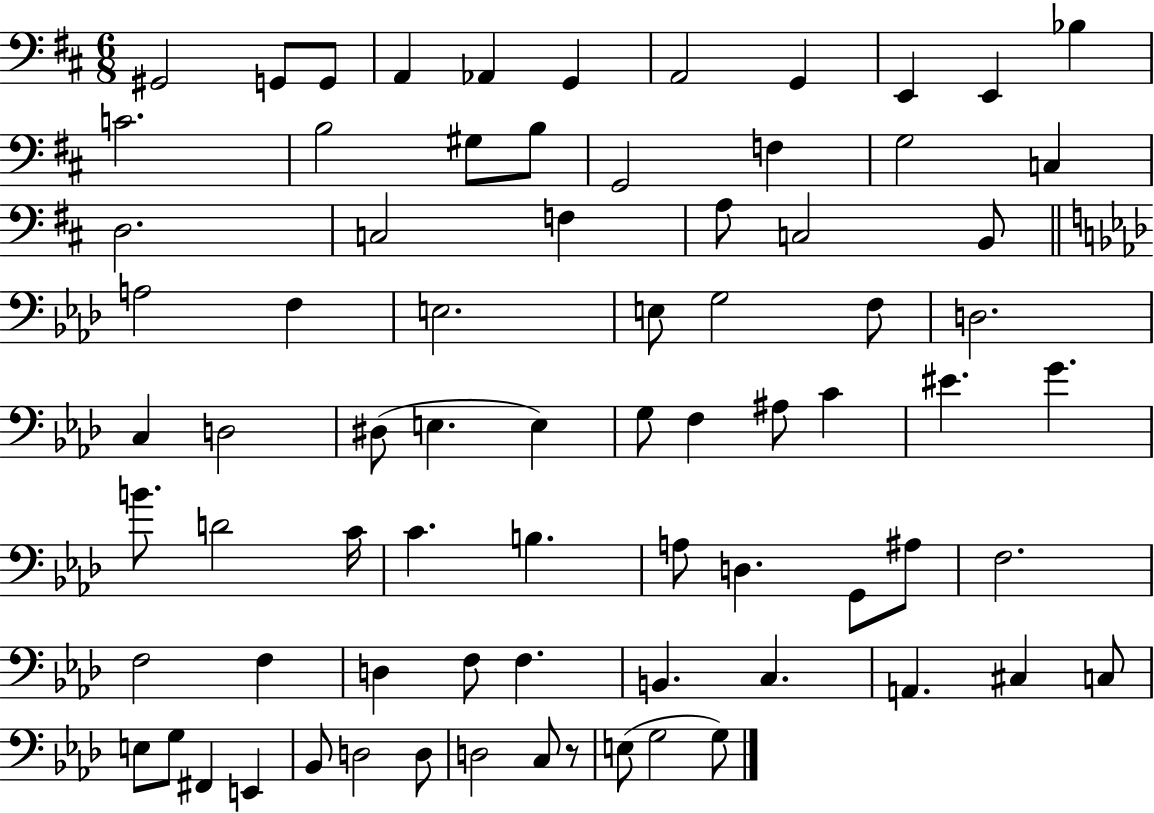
G#2/h G2/e G2/e A2/q Ab2/q G2/q A2/h G2/q E2/q E2/q Bb3/q C4/h. B3/h G#3/e B3/e G2/h F3/q G3/h C3/q D3/h. C3/h F3/q A3/e C3/h B2/e A3/h F3/q E3/h. E3/e G3/h F3/e D3/h. C3/q D3/h D#3/e E3/q. E3/q G3/e F3/q A#3/e C4/q E#4/q. G4/q. B4/e. D4/h C4/s C4/q. B3/q. A3/e D3/q. G2/e A#3/e F3/h. F3/h F3/q D3/q F3/e F3/q. B2/q. C3/q. A2/q. C#3/q C3/e E3/e G3/e F#2/q E2/q Bb2/e D3/h D3/e D3/h C3/e R/e E3/e G3/h G3/e